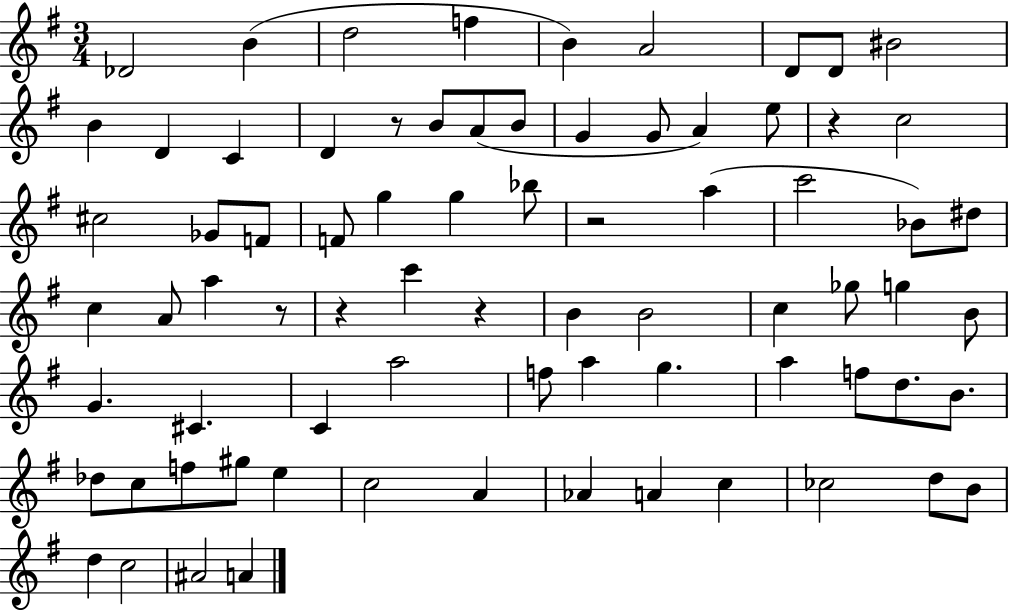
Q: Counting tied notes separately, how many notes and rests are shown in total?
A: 76